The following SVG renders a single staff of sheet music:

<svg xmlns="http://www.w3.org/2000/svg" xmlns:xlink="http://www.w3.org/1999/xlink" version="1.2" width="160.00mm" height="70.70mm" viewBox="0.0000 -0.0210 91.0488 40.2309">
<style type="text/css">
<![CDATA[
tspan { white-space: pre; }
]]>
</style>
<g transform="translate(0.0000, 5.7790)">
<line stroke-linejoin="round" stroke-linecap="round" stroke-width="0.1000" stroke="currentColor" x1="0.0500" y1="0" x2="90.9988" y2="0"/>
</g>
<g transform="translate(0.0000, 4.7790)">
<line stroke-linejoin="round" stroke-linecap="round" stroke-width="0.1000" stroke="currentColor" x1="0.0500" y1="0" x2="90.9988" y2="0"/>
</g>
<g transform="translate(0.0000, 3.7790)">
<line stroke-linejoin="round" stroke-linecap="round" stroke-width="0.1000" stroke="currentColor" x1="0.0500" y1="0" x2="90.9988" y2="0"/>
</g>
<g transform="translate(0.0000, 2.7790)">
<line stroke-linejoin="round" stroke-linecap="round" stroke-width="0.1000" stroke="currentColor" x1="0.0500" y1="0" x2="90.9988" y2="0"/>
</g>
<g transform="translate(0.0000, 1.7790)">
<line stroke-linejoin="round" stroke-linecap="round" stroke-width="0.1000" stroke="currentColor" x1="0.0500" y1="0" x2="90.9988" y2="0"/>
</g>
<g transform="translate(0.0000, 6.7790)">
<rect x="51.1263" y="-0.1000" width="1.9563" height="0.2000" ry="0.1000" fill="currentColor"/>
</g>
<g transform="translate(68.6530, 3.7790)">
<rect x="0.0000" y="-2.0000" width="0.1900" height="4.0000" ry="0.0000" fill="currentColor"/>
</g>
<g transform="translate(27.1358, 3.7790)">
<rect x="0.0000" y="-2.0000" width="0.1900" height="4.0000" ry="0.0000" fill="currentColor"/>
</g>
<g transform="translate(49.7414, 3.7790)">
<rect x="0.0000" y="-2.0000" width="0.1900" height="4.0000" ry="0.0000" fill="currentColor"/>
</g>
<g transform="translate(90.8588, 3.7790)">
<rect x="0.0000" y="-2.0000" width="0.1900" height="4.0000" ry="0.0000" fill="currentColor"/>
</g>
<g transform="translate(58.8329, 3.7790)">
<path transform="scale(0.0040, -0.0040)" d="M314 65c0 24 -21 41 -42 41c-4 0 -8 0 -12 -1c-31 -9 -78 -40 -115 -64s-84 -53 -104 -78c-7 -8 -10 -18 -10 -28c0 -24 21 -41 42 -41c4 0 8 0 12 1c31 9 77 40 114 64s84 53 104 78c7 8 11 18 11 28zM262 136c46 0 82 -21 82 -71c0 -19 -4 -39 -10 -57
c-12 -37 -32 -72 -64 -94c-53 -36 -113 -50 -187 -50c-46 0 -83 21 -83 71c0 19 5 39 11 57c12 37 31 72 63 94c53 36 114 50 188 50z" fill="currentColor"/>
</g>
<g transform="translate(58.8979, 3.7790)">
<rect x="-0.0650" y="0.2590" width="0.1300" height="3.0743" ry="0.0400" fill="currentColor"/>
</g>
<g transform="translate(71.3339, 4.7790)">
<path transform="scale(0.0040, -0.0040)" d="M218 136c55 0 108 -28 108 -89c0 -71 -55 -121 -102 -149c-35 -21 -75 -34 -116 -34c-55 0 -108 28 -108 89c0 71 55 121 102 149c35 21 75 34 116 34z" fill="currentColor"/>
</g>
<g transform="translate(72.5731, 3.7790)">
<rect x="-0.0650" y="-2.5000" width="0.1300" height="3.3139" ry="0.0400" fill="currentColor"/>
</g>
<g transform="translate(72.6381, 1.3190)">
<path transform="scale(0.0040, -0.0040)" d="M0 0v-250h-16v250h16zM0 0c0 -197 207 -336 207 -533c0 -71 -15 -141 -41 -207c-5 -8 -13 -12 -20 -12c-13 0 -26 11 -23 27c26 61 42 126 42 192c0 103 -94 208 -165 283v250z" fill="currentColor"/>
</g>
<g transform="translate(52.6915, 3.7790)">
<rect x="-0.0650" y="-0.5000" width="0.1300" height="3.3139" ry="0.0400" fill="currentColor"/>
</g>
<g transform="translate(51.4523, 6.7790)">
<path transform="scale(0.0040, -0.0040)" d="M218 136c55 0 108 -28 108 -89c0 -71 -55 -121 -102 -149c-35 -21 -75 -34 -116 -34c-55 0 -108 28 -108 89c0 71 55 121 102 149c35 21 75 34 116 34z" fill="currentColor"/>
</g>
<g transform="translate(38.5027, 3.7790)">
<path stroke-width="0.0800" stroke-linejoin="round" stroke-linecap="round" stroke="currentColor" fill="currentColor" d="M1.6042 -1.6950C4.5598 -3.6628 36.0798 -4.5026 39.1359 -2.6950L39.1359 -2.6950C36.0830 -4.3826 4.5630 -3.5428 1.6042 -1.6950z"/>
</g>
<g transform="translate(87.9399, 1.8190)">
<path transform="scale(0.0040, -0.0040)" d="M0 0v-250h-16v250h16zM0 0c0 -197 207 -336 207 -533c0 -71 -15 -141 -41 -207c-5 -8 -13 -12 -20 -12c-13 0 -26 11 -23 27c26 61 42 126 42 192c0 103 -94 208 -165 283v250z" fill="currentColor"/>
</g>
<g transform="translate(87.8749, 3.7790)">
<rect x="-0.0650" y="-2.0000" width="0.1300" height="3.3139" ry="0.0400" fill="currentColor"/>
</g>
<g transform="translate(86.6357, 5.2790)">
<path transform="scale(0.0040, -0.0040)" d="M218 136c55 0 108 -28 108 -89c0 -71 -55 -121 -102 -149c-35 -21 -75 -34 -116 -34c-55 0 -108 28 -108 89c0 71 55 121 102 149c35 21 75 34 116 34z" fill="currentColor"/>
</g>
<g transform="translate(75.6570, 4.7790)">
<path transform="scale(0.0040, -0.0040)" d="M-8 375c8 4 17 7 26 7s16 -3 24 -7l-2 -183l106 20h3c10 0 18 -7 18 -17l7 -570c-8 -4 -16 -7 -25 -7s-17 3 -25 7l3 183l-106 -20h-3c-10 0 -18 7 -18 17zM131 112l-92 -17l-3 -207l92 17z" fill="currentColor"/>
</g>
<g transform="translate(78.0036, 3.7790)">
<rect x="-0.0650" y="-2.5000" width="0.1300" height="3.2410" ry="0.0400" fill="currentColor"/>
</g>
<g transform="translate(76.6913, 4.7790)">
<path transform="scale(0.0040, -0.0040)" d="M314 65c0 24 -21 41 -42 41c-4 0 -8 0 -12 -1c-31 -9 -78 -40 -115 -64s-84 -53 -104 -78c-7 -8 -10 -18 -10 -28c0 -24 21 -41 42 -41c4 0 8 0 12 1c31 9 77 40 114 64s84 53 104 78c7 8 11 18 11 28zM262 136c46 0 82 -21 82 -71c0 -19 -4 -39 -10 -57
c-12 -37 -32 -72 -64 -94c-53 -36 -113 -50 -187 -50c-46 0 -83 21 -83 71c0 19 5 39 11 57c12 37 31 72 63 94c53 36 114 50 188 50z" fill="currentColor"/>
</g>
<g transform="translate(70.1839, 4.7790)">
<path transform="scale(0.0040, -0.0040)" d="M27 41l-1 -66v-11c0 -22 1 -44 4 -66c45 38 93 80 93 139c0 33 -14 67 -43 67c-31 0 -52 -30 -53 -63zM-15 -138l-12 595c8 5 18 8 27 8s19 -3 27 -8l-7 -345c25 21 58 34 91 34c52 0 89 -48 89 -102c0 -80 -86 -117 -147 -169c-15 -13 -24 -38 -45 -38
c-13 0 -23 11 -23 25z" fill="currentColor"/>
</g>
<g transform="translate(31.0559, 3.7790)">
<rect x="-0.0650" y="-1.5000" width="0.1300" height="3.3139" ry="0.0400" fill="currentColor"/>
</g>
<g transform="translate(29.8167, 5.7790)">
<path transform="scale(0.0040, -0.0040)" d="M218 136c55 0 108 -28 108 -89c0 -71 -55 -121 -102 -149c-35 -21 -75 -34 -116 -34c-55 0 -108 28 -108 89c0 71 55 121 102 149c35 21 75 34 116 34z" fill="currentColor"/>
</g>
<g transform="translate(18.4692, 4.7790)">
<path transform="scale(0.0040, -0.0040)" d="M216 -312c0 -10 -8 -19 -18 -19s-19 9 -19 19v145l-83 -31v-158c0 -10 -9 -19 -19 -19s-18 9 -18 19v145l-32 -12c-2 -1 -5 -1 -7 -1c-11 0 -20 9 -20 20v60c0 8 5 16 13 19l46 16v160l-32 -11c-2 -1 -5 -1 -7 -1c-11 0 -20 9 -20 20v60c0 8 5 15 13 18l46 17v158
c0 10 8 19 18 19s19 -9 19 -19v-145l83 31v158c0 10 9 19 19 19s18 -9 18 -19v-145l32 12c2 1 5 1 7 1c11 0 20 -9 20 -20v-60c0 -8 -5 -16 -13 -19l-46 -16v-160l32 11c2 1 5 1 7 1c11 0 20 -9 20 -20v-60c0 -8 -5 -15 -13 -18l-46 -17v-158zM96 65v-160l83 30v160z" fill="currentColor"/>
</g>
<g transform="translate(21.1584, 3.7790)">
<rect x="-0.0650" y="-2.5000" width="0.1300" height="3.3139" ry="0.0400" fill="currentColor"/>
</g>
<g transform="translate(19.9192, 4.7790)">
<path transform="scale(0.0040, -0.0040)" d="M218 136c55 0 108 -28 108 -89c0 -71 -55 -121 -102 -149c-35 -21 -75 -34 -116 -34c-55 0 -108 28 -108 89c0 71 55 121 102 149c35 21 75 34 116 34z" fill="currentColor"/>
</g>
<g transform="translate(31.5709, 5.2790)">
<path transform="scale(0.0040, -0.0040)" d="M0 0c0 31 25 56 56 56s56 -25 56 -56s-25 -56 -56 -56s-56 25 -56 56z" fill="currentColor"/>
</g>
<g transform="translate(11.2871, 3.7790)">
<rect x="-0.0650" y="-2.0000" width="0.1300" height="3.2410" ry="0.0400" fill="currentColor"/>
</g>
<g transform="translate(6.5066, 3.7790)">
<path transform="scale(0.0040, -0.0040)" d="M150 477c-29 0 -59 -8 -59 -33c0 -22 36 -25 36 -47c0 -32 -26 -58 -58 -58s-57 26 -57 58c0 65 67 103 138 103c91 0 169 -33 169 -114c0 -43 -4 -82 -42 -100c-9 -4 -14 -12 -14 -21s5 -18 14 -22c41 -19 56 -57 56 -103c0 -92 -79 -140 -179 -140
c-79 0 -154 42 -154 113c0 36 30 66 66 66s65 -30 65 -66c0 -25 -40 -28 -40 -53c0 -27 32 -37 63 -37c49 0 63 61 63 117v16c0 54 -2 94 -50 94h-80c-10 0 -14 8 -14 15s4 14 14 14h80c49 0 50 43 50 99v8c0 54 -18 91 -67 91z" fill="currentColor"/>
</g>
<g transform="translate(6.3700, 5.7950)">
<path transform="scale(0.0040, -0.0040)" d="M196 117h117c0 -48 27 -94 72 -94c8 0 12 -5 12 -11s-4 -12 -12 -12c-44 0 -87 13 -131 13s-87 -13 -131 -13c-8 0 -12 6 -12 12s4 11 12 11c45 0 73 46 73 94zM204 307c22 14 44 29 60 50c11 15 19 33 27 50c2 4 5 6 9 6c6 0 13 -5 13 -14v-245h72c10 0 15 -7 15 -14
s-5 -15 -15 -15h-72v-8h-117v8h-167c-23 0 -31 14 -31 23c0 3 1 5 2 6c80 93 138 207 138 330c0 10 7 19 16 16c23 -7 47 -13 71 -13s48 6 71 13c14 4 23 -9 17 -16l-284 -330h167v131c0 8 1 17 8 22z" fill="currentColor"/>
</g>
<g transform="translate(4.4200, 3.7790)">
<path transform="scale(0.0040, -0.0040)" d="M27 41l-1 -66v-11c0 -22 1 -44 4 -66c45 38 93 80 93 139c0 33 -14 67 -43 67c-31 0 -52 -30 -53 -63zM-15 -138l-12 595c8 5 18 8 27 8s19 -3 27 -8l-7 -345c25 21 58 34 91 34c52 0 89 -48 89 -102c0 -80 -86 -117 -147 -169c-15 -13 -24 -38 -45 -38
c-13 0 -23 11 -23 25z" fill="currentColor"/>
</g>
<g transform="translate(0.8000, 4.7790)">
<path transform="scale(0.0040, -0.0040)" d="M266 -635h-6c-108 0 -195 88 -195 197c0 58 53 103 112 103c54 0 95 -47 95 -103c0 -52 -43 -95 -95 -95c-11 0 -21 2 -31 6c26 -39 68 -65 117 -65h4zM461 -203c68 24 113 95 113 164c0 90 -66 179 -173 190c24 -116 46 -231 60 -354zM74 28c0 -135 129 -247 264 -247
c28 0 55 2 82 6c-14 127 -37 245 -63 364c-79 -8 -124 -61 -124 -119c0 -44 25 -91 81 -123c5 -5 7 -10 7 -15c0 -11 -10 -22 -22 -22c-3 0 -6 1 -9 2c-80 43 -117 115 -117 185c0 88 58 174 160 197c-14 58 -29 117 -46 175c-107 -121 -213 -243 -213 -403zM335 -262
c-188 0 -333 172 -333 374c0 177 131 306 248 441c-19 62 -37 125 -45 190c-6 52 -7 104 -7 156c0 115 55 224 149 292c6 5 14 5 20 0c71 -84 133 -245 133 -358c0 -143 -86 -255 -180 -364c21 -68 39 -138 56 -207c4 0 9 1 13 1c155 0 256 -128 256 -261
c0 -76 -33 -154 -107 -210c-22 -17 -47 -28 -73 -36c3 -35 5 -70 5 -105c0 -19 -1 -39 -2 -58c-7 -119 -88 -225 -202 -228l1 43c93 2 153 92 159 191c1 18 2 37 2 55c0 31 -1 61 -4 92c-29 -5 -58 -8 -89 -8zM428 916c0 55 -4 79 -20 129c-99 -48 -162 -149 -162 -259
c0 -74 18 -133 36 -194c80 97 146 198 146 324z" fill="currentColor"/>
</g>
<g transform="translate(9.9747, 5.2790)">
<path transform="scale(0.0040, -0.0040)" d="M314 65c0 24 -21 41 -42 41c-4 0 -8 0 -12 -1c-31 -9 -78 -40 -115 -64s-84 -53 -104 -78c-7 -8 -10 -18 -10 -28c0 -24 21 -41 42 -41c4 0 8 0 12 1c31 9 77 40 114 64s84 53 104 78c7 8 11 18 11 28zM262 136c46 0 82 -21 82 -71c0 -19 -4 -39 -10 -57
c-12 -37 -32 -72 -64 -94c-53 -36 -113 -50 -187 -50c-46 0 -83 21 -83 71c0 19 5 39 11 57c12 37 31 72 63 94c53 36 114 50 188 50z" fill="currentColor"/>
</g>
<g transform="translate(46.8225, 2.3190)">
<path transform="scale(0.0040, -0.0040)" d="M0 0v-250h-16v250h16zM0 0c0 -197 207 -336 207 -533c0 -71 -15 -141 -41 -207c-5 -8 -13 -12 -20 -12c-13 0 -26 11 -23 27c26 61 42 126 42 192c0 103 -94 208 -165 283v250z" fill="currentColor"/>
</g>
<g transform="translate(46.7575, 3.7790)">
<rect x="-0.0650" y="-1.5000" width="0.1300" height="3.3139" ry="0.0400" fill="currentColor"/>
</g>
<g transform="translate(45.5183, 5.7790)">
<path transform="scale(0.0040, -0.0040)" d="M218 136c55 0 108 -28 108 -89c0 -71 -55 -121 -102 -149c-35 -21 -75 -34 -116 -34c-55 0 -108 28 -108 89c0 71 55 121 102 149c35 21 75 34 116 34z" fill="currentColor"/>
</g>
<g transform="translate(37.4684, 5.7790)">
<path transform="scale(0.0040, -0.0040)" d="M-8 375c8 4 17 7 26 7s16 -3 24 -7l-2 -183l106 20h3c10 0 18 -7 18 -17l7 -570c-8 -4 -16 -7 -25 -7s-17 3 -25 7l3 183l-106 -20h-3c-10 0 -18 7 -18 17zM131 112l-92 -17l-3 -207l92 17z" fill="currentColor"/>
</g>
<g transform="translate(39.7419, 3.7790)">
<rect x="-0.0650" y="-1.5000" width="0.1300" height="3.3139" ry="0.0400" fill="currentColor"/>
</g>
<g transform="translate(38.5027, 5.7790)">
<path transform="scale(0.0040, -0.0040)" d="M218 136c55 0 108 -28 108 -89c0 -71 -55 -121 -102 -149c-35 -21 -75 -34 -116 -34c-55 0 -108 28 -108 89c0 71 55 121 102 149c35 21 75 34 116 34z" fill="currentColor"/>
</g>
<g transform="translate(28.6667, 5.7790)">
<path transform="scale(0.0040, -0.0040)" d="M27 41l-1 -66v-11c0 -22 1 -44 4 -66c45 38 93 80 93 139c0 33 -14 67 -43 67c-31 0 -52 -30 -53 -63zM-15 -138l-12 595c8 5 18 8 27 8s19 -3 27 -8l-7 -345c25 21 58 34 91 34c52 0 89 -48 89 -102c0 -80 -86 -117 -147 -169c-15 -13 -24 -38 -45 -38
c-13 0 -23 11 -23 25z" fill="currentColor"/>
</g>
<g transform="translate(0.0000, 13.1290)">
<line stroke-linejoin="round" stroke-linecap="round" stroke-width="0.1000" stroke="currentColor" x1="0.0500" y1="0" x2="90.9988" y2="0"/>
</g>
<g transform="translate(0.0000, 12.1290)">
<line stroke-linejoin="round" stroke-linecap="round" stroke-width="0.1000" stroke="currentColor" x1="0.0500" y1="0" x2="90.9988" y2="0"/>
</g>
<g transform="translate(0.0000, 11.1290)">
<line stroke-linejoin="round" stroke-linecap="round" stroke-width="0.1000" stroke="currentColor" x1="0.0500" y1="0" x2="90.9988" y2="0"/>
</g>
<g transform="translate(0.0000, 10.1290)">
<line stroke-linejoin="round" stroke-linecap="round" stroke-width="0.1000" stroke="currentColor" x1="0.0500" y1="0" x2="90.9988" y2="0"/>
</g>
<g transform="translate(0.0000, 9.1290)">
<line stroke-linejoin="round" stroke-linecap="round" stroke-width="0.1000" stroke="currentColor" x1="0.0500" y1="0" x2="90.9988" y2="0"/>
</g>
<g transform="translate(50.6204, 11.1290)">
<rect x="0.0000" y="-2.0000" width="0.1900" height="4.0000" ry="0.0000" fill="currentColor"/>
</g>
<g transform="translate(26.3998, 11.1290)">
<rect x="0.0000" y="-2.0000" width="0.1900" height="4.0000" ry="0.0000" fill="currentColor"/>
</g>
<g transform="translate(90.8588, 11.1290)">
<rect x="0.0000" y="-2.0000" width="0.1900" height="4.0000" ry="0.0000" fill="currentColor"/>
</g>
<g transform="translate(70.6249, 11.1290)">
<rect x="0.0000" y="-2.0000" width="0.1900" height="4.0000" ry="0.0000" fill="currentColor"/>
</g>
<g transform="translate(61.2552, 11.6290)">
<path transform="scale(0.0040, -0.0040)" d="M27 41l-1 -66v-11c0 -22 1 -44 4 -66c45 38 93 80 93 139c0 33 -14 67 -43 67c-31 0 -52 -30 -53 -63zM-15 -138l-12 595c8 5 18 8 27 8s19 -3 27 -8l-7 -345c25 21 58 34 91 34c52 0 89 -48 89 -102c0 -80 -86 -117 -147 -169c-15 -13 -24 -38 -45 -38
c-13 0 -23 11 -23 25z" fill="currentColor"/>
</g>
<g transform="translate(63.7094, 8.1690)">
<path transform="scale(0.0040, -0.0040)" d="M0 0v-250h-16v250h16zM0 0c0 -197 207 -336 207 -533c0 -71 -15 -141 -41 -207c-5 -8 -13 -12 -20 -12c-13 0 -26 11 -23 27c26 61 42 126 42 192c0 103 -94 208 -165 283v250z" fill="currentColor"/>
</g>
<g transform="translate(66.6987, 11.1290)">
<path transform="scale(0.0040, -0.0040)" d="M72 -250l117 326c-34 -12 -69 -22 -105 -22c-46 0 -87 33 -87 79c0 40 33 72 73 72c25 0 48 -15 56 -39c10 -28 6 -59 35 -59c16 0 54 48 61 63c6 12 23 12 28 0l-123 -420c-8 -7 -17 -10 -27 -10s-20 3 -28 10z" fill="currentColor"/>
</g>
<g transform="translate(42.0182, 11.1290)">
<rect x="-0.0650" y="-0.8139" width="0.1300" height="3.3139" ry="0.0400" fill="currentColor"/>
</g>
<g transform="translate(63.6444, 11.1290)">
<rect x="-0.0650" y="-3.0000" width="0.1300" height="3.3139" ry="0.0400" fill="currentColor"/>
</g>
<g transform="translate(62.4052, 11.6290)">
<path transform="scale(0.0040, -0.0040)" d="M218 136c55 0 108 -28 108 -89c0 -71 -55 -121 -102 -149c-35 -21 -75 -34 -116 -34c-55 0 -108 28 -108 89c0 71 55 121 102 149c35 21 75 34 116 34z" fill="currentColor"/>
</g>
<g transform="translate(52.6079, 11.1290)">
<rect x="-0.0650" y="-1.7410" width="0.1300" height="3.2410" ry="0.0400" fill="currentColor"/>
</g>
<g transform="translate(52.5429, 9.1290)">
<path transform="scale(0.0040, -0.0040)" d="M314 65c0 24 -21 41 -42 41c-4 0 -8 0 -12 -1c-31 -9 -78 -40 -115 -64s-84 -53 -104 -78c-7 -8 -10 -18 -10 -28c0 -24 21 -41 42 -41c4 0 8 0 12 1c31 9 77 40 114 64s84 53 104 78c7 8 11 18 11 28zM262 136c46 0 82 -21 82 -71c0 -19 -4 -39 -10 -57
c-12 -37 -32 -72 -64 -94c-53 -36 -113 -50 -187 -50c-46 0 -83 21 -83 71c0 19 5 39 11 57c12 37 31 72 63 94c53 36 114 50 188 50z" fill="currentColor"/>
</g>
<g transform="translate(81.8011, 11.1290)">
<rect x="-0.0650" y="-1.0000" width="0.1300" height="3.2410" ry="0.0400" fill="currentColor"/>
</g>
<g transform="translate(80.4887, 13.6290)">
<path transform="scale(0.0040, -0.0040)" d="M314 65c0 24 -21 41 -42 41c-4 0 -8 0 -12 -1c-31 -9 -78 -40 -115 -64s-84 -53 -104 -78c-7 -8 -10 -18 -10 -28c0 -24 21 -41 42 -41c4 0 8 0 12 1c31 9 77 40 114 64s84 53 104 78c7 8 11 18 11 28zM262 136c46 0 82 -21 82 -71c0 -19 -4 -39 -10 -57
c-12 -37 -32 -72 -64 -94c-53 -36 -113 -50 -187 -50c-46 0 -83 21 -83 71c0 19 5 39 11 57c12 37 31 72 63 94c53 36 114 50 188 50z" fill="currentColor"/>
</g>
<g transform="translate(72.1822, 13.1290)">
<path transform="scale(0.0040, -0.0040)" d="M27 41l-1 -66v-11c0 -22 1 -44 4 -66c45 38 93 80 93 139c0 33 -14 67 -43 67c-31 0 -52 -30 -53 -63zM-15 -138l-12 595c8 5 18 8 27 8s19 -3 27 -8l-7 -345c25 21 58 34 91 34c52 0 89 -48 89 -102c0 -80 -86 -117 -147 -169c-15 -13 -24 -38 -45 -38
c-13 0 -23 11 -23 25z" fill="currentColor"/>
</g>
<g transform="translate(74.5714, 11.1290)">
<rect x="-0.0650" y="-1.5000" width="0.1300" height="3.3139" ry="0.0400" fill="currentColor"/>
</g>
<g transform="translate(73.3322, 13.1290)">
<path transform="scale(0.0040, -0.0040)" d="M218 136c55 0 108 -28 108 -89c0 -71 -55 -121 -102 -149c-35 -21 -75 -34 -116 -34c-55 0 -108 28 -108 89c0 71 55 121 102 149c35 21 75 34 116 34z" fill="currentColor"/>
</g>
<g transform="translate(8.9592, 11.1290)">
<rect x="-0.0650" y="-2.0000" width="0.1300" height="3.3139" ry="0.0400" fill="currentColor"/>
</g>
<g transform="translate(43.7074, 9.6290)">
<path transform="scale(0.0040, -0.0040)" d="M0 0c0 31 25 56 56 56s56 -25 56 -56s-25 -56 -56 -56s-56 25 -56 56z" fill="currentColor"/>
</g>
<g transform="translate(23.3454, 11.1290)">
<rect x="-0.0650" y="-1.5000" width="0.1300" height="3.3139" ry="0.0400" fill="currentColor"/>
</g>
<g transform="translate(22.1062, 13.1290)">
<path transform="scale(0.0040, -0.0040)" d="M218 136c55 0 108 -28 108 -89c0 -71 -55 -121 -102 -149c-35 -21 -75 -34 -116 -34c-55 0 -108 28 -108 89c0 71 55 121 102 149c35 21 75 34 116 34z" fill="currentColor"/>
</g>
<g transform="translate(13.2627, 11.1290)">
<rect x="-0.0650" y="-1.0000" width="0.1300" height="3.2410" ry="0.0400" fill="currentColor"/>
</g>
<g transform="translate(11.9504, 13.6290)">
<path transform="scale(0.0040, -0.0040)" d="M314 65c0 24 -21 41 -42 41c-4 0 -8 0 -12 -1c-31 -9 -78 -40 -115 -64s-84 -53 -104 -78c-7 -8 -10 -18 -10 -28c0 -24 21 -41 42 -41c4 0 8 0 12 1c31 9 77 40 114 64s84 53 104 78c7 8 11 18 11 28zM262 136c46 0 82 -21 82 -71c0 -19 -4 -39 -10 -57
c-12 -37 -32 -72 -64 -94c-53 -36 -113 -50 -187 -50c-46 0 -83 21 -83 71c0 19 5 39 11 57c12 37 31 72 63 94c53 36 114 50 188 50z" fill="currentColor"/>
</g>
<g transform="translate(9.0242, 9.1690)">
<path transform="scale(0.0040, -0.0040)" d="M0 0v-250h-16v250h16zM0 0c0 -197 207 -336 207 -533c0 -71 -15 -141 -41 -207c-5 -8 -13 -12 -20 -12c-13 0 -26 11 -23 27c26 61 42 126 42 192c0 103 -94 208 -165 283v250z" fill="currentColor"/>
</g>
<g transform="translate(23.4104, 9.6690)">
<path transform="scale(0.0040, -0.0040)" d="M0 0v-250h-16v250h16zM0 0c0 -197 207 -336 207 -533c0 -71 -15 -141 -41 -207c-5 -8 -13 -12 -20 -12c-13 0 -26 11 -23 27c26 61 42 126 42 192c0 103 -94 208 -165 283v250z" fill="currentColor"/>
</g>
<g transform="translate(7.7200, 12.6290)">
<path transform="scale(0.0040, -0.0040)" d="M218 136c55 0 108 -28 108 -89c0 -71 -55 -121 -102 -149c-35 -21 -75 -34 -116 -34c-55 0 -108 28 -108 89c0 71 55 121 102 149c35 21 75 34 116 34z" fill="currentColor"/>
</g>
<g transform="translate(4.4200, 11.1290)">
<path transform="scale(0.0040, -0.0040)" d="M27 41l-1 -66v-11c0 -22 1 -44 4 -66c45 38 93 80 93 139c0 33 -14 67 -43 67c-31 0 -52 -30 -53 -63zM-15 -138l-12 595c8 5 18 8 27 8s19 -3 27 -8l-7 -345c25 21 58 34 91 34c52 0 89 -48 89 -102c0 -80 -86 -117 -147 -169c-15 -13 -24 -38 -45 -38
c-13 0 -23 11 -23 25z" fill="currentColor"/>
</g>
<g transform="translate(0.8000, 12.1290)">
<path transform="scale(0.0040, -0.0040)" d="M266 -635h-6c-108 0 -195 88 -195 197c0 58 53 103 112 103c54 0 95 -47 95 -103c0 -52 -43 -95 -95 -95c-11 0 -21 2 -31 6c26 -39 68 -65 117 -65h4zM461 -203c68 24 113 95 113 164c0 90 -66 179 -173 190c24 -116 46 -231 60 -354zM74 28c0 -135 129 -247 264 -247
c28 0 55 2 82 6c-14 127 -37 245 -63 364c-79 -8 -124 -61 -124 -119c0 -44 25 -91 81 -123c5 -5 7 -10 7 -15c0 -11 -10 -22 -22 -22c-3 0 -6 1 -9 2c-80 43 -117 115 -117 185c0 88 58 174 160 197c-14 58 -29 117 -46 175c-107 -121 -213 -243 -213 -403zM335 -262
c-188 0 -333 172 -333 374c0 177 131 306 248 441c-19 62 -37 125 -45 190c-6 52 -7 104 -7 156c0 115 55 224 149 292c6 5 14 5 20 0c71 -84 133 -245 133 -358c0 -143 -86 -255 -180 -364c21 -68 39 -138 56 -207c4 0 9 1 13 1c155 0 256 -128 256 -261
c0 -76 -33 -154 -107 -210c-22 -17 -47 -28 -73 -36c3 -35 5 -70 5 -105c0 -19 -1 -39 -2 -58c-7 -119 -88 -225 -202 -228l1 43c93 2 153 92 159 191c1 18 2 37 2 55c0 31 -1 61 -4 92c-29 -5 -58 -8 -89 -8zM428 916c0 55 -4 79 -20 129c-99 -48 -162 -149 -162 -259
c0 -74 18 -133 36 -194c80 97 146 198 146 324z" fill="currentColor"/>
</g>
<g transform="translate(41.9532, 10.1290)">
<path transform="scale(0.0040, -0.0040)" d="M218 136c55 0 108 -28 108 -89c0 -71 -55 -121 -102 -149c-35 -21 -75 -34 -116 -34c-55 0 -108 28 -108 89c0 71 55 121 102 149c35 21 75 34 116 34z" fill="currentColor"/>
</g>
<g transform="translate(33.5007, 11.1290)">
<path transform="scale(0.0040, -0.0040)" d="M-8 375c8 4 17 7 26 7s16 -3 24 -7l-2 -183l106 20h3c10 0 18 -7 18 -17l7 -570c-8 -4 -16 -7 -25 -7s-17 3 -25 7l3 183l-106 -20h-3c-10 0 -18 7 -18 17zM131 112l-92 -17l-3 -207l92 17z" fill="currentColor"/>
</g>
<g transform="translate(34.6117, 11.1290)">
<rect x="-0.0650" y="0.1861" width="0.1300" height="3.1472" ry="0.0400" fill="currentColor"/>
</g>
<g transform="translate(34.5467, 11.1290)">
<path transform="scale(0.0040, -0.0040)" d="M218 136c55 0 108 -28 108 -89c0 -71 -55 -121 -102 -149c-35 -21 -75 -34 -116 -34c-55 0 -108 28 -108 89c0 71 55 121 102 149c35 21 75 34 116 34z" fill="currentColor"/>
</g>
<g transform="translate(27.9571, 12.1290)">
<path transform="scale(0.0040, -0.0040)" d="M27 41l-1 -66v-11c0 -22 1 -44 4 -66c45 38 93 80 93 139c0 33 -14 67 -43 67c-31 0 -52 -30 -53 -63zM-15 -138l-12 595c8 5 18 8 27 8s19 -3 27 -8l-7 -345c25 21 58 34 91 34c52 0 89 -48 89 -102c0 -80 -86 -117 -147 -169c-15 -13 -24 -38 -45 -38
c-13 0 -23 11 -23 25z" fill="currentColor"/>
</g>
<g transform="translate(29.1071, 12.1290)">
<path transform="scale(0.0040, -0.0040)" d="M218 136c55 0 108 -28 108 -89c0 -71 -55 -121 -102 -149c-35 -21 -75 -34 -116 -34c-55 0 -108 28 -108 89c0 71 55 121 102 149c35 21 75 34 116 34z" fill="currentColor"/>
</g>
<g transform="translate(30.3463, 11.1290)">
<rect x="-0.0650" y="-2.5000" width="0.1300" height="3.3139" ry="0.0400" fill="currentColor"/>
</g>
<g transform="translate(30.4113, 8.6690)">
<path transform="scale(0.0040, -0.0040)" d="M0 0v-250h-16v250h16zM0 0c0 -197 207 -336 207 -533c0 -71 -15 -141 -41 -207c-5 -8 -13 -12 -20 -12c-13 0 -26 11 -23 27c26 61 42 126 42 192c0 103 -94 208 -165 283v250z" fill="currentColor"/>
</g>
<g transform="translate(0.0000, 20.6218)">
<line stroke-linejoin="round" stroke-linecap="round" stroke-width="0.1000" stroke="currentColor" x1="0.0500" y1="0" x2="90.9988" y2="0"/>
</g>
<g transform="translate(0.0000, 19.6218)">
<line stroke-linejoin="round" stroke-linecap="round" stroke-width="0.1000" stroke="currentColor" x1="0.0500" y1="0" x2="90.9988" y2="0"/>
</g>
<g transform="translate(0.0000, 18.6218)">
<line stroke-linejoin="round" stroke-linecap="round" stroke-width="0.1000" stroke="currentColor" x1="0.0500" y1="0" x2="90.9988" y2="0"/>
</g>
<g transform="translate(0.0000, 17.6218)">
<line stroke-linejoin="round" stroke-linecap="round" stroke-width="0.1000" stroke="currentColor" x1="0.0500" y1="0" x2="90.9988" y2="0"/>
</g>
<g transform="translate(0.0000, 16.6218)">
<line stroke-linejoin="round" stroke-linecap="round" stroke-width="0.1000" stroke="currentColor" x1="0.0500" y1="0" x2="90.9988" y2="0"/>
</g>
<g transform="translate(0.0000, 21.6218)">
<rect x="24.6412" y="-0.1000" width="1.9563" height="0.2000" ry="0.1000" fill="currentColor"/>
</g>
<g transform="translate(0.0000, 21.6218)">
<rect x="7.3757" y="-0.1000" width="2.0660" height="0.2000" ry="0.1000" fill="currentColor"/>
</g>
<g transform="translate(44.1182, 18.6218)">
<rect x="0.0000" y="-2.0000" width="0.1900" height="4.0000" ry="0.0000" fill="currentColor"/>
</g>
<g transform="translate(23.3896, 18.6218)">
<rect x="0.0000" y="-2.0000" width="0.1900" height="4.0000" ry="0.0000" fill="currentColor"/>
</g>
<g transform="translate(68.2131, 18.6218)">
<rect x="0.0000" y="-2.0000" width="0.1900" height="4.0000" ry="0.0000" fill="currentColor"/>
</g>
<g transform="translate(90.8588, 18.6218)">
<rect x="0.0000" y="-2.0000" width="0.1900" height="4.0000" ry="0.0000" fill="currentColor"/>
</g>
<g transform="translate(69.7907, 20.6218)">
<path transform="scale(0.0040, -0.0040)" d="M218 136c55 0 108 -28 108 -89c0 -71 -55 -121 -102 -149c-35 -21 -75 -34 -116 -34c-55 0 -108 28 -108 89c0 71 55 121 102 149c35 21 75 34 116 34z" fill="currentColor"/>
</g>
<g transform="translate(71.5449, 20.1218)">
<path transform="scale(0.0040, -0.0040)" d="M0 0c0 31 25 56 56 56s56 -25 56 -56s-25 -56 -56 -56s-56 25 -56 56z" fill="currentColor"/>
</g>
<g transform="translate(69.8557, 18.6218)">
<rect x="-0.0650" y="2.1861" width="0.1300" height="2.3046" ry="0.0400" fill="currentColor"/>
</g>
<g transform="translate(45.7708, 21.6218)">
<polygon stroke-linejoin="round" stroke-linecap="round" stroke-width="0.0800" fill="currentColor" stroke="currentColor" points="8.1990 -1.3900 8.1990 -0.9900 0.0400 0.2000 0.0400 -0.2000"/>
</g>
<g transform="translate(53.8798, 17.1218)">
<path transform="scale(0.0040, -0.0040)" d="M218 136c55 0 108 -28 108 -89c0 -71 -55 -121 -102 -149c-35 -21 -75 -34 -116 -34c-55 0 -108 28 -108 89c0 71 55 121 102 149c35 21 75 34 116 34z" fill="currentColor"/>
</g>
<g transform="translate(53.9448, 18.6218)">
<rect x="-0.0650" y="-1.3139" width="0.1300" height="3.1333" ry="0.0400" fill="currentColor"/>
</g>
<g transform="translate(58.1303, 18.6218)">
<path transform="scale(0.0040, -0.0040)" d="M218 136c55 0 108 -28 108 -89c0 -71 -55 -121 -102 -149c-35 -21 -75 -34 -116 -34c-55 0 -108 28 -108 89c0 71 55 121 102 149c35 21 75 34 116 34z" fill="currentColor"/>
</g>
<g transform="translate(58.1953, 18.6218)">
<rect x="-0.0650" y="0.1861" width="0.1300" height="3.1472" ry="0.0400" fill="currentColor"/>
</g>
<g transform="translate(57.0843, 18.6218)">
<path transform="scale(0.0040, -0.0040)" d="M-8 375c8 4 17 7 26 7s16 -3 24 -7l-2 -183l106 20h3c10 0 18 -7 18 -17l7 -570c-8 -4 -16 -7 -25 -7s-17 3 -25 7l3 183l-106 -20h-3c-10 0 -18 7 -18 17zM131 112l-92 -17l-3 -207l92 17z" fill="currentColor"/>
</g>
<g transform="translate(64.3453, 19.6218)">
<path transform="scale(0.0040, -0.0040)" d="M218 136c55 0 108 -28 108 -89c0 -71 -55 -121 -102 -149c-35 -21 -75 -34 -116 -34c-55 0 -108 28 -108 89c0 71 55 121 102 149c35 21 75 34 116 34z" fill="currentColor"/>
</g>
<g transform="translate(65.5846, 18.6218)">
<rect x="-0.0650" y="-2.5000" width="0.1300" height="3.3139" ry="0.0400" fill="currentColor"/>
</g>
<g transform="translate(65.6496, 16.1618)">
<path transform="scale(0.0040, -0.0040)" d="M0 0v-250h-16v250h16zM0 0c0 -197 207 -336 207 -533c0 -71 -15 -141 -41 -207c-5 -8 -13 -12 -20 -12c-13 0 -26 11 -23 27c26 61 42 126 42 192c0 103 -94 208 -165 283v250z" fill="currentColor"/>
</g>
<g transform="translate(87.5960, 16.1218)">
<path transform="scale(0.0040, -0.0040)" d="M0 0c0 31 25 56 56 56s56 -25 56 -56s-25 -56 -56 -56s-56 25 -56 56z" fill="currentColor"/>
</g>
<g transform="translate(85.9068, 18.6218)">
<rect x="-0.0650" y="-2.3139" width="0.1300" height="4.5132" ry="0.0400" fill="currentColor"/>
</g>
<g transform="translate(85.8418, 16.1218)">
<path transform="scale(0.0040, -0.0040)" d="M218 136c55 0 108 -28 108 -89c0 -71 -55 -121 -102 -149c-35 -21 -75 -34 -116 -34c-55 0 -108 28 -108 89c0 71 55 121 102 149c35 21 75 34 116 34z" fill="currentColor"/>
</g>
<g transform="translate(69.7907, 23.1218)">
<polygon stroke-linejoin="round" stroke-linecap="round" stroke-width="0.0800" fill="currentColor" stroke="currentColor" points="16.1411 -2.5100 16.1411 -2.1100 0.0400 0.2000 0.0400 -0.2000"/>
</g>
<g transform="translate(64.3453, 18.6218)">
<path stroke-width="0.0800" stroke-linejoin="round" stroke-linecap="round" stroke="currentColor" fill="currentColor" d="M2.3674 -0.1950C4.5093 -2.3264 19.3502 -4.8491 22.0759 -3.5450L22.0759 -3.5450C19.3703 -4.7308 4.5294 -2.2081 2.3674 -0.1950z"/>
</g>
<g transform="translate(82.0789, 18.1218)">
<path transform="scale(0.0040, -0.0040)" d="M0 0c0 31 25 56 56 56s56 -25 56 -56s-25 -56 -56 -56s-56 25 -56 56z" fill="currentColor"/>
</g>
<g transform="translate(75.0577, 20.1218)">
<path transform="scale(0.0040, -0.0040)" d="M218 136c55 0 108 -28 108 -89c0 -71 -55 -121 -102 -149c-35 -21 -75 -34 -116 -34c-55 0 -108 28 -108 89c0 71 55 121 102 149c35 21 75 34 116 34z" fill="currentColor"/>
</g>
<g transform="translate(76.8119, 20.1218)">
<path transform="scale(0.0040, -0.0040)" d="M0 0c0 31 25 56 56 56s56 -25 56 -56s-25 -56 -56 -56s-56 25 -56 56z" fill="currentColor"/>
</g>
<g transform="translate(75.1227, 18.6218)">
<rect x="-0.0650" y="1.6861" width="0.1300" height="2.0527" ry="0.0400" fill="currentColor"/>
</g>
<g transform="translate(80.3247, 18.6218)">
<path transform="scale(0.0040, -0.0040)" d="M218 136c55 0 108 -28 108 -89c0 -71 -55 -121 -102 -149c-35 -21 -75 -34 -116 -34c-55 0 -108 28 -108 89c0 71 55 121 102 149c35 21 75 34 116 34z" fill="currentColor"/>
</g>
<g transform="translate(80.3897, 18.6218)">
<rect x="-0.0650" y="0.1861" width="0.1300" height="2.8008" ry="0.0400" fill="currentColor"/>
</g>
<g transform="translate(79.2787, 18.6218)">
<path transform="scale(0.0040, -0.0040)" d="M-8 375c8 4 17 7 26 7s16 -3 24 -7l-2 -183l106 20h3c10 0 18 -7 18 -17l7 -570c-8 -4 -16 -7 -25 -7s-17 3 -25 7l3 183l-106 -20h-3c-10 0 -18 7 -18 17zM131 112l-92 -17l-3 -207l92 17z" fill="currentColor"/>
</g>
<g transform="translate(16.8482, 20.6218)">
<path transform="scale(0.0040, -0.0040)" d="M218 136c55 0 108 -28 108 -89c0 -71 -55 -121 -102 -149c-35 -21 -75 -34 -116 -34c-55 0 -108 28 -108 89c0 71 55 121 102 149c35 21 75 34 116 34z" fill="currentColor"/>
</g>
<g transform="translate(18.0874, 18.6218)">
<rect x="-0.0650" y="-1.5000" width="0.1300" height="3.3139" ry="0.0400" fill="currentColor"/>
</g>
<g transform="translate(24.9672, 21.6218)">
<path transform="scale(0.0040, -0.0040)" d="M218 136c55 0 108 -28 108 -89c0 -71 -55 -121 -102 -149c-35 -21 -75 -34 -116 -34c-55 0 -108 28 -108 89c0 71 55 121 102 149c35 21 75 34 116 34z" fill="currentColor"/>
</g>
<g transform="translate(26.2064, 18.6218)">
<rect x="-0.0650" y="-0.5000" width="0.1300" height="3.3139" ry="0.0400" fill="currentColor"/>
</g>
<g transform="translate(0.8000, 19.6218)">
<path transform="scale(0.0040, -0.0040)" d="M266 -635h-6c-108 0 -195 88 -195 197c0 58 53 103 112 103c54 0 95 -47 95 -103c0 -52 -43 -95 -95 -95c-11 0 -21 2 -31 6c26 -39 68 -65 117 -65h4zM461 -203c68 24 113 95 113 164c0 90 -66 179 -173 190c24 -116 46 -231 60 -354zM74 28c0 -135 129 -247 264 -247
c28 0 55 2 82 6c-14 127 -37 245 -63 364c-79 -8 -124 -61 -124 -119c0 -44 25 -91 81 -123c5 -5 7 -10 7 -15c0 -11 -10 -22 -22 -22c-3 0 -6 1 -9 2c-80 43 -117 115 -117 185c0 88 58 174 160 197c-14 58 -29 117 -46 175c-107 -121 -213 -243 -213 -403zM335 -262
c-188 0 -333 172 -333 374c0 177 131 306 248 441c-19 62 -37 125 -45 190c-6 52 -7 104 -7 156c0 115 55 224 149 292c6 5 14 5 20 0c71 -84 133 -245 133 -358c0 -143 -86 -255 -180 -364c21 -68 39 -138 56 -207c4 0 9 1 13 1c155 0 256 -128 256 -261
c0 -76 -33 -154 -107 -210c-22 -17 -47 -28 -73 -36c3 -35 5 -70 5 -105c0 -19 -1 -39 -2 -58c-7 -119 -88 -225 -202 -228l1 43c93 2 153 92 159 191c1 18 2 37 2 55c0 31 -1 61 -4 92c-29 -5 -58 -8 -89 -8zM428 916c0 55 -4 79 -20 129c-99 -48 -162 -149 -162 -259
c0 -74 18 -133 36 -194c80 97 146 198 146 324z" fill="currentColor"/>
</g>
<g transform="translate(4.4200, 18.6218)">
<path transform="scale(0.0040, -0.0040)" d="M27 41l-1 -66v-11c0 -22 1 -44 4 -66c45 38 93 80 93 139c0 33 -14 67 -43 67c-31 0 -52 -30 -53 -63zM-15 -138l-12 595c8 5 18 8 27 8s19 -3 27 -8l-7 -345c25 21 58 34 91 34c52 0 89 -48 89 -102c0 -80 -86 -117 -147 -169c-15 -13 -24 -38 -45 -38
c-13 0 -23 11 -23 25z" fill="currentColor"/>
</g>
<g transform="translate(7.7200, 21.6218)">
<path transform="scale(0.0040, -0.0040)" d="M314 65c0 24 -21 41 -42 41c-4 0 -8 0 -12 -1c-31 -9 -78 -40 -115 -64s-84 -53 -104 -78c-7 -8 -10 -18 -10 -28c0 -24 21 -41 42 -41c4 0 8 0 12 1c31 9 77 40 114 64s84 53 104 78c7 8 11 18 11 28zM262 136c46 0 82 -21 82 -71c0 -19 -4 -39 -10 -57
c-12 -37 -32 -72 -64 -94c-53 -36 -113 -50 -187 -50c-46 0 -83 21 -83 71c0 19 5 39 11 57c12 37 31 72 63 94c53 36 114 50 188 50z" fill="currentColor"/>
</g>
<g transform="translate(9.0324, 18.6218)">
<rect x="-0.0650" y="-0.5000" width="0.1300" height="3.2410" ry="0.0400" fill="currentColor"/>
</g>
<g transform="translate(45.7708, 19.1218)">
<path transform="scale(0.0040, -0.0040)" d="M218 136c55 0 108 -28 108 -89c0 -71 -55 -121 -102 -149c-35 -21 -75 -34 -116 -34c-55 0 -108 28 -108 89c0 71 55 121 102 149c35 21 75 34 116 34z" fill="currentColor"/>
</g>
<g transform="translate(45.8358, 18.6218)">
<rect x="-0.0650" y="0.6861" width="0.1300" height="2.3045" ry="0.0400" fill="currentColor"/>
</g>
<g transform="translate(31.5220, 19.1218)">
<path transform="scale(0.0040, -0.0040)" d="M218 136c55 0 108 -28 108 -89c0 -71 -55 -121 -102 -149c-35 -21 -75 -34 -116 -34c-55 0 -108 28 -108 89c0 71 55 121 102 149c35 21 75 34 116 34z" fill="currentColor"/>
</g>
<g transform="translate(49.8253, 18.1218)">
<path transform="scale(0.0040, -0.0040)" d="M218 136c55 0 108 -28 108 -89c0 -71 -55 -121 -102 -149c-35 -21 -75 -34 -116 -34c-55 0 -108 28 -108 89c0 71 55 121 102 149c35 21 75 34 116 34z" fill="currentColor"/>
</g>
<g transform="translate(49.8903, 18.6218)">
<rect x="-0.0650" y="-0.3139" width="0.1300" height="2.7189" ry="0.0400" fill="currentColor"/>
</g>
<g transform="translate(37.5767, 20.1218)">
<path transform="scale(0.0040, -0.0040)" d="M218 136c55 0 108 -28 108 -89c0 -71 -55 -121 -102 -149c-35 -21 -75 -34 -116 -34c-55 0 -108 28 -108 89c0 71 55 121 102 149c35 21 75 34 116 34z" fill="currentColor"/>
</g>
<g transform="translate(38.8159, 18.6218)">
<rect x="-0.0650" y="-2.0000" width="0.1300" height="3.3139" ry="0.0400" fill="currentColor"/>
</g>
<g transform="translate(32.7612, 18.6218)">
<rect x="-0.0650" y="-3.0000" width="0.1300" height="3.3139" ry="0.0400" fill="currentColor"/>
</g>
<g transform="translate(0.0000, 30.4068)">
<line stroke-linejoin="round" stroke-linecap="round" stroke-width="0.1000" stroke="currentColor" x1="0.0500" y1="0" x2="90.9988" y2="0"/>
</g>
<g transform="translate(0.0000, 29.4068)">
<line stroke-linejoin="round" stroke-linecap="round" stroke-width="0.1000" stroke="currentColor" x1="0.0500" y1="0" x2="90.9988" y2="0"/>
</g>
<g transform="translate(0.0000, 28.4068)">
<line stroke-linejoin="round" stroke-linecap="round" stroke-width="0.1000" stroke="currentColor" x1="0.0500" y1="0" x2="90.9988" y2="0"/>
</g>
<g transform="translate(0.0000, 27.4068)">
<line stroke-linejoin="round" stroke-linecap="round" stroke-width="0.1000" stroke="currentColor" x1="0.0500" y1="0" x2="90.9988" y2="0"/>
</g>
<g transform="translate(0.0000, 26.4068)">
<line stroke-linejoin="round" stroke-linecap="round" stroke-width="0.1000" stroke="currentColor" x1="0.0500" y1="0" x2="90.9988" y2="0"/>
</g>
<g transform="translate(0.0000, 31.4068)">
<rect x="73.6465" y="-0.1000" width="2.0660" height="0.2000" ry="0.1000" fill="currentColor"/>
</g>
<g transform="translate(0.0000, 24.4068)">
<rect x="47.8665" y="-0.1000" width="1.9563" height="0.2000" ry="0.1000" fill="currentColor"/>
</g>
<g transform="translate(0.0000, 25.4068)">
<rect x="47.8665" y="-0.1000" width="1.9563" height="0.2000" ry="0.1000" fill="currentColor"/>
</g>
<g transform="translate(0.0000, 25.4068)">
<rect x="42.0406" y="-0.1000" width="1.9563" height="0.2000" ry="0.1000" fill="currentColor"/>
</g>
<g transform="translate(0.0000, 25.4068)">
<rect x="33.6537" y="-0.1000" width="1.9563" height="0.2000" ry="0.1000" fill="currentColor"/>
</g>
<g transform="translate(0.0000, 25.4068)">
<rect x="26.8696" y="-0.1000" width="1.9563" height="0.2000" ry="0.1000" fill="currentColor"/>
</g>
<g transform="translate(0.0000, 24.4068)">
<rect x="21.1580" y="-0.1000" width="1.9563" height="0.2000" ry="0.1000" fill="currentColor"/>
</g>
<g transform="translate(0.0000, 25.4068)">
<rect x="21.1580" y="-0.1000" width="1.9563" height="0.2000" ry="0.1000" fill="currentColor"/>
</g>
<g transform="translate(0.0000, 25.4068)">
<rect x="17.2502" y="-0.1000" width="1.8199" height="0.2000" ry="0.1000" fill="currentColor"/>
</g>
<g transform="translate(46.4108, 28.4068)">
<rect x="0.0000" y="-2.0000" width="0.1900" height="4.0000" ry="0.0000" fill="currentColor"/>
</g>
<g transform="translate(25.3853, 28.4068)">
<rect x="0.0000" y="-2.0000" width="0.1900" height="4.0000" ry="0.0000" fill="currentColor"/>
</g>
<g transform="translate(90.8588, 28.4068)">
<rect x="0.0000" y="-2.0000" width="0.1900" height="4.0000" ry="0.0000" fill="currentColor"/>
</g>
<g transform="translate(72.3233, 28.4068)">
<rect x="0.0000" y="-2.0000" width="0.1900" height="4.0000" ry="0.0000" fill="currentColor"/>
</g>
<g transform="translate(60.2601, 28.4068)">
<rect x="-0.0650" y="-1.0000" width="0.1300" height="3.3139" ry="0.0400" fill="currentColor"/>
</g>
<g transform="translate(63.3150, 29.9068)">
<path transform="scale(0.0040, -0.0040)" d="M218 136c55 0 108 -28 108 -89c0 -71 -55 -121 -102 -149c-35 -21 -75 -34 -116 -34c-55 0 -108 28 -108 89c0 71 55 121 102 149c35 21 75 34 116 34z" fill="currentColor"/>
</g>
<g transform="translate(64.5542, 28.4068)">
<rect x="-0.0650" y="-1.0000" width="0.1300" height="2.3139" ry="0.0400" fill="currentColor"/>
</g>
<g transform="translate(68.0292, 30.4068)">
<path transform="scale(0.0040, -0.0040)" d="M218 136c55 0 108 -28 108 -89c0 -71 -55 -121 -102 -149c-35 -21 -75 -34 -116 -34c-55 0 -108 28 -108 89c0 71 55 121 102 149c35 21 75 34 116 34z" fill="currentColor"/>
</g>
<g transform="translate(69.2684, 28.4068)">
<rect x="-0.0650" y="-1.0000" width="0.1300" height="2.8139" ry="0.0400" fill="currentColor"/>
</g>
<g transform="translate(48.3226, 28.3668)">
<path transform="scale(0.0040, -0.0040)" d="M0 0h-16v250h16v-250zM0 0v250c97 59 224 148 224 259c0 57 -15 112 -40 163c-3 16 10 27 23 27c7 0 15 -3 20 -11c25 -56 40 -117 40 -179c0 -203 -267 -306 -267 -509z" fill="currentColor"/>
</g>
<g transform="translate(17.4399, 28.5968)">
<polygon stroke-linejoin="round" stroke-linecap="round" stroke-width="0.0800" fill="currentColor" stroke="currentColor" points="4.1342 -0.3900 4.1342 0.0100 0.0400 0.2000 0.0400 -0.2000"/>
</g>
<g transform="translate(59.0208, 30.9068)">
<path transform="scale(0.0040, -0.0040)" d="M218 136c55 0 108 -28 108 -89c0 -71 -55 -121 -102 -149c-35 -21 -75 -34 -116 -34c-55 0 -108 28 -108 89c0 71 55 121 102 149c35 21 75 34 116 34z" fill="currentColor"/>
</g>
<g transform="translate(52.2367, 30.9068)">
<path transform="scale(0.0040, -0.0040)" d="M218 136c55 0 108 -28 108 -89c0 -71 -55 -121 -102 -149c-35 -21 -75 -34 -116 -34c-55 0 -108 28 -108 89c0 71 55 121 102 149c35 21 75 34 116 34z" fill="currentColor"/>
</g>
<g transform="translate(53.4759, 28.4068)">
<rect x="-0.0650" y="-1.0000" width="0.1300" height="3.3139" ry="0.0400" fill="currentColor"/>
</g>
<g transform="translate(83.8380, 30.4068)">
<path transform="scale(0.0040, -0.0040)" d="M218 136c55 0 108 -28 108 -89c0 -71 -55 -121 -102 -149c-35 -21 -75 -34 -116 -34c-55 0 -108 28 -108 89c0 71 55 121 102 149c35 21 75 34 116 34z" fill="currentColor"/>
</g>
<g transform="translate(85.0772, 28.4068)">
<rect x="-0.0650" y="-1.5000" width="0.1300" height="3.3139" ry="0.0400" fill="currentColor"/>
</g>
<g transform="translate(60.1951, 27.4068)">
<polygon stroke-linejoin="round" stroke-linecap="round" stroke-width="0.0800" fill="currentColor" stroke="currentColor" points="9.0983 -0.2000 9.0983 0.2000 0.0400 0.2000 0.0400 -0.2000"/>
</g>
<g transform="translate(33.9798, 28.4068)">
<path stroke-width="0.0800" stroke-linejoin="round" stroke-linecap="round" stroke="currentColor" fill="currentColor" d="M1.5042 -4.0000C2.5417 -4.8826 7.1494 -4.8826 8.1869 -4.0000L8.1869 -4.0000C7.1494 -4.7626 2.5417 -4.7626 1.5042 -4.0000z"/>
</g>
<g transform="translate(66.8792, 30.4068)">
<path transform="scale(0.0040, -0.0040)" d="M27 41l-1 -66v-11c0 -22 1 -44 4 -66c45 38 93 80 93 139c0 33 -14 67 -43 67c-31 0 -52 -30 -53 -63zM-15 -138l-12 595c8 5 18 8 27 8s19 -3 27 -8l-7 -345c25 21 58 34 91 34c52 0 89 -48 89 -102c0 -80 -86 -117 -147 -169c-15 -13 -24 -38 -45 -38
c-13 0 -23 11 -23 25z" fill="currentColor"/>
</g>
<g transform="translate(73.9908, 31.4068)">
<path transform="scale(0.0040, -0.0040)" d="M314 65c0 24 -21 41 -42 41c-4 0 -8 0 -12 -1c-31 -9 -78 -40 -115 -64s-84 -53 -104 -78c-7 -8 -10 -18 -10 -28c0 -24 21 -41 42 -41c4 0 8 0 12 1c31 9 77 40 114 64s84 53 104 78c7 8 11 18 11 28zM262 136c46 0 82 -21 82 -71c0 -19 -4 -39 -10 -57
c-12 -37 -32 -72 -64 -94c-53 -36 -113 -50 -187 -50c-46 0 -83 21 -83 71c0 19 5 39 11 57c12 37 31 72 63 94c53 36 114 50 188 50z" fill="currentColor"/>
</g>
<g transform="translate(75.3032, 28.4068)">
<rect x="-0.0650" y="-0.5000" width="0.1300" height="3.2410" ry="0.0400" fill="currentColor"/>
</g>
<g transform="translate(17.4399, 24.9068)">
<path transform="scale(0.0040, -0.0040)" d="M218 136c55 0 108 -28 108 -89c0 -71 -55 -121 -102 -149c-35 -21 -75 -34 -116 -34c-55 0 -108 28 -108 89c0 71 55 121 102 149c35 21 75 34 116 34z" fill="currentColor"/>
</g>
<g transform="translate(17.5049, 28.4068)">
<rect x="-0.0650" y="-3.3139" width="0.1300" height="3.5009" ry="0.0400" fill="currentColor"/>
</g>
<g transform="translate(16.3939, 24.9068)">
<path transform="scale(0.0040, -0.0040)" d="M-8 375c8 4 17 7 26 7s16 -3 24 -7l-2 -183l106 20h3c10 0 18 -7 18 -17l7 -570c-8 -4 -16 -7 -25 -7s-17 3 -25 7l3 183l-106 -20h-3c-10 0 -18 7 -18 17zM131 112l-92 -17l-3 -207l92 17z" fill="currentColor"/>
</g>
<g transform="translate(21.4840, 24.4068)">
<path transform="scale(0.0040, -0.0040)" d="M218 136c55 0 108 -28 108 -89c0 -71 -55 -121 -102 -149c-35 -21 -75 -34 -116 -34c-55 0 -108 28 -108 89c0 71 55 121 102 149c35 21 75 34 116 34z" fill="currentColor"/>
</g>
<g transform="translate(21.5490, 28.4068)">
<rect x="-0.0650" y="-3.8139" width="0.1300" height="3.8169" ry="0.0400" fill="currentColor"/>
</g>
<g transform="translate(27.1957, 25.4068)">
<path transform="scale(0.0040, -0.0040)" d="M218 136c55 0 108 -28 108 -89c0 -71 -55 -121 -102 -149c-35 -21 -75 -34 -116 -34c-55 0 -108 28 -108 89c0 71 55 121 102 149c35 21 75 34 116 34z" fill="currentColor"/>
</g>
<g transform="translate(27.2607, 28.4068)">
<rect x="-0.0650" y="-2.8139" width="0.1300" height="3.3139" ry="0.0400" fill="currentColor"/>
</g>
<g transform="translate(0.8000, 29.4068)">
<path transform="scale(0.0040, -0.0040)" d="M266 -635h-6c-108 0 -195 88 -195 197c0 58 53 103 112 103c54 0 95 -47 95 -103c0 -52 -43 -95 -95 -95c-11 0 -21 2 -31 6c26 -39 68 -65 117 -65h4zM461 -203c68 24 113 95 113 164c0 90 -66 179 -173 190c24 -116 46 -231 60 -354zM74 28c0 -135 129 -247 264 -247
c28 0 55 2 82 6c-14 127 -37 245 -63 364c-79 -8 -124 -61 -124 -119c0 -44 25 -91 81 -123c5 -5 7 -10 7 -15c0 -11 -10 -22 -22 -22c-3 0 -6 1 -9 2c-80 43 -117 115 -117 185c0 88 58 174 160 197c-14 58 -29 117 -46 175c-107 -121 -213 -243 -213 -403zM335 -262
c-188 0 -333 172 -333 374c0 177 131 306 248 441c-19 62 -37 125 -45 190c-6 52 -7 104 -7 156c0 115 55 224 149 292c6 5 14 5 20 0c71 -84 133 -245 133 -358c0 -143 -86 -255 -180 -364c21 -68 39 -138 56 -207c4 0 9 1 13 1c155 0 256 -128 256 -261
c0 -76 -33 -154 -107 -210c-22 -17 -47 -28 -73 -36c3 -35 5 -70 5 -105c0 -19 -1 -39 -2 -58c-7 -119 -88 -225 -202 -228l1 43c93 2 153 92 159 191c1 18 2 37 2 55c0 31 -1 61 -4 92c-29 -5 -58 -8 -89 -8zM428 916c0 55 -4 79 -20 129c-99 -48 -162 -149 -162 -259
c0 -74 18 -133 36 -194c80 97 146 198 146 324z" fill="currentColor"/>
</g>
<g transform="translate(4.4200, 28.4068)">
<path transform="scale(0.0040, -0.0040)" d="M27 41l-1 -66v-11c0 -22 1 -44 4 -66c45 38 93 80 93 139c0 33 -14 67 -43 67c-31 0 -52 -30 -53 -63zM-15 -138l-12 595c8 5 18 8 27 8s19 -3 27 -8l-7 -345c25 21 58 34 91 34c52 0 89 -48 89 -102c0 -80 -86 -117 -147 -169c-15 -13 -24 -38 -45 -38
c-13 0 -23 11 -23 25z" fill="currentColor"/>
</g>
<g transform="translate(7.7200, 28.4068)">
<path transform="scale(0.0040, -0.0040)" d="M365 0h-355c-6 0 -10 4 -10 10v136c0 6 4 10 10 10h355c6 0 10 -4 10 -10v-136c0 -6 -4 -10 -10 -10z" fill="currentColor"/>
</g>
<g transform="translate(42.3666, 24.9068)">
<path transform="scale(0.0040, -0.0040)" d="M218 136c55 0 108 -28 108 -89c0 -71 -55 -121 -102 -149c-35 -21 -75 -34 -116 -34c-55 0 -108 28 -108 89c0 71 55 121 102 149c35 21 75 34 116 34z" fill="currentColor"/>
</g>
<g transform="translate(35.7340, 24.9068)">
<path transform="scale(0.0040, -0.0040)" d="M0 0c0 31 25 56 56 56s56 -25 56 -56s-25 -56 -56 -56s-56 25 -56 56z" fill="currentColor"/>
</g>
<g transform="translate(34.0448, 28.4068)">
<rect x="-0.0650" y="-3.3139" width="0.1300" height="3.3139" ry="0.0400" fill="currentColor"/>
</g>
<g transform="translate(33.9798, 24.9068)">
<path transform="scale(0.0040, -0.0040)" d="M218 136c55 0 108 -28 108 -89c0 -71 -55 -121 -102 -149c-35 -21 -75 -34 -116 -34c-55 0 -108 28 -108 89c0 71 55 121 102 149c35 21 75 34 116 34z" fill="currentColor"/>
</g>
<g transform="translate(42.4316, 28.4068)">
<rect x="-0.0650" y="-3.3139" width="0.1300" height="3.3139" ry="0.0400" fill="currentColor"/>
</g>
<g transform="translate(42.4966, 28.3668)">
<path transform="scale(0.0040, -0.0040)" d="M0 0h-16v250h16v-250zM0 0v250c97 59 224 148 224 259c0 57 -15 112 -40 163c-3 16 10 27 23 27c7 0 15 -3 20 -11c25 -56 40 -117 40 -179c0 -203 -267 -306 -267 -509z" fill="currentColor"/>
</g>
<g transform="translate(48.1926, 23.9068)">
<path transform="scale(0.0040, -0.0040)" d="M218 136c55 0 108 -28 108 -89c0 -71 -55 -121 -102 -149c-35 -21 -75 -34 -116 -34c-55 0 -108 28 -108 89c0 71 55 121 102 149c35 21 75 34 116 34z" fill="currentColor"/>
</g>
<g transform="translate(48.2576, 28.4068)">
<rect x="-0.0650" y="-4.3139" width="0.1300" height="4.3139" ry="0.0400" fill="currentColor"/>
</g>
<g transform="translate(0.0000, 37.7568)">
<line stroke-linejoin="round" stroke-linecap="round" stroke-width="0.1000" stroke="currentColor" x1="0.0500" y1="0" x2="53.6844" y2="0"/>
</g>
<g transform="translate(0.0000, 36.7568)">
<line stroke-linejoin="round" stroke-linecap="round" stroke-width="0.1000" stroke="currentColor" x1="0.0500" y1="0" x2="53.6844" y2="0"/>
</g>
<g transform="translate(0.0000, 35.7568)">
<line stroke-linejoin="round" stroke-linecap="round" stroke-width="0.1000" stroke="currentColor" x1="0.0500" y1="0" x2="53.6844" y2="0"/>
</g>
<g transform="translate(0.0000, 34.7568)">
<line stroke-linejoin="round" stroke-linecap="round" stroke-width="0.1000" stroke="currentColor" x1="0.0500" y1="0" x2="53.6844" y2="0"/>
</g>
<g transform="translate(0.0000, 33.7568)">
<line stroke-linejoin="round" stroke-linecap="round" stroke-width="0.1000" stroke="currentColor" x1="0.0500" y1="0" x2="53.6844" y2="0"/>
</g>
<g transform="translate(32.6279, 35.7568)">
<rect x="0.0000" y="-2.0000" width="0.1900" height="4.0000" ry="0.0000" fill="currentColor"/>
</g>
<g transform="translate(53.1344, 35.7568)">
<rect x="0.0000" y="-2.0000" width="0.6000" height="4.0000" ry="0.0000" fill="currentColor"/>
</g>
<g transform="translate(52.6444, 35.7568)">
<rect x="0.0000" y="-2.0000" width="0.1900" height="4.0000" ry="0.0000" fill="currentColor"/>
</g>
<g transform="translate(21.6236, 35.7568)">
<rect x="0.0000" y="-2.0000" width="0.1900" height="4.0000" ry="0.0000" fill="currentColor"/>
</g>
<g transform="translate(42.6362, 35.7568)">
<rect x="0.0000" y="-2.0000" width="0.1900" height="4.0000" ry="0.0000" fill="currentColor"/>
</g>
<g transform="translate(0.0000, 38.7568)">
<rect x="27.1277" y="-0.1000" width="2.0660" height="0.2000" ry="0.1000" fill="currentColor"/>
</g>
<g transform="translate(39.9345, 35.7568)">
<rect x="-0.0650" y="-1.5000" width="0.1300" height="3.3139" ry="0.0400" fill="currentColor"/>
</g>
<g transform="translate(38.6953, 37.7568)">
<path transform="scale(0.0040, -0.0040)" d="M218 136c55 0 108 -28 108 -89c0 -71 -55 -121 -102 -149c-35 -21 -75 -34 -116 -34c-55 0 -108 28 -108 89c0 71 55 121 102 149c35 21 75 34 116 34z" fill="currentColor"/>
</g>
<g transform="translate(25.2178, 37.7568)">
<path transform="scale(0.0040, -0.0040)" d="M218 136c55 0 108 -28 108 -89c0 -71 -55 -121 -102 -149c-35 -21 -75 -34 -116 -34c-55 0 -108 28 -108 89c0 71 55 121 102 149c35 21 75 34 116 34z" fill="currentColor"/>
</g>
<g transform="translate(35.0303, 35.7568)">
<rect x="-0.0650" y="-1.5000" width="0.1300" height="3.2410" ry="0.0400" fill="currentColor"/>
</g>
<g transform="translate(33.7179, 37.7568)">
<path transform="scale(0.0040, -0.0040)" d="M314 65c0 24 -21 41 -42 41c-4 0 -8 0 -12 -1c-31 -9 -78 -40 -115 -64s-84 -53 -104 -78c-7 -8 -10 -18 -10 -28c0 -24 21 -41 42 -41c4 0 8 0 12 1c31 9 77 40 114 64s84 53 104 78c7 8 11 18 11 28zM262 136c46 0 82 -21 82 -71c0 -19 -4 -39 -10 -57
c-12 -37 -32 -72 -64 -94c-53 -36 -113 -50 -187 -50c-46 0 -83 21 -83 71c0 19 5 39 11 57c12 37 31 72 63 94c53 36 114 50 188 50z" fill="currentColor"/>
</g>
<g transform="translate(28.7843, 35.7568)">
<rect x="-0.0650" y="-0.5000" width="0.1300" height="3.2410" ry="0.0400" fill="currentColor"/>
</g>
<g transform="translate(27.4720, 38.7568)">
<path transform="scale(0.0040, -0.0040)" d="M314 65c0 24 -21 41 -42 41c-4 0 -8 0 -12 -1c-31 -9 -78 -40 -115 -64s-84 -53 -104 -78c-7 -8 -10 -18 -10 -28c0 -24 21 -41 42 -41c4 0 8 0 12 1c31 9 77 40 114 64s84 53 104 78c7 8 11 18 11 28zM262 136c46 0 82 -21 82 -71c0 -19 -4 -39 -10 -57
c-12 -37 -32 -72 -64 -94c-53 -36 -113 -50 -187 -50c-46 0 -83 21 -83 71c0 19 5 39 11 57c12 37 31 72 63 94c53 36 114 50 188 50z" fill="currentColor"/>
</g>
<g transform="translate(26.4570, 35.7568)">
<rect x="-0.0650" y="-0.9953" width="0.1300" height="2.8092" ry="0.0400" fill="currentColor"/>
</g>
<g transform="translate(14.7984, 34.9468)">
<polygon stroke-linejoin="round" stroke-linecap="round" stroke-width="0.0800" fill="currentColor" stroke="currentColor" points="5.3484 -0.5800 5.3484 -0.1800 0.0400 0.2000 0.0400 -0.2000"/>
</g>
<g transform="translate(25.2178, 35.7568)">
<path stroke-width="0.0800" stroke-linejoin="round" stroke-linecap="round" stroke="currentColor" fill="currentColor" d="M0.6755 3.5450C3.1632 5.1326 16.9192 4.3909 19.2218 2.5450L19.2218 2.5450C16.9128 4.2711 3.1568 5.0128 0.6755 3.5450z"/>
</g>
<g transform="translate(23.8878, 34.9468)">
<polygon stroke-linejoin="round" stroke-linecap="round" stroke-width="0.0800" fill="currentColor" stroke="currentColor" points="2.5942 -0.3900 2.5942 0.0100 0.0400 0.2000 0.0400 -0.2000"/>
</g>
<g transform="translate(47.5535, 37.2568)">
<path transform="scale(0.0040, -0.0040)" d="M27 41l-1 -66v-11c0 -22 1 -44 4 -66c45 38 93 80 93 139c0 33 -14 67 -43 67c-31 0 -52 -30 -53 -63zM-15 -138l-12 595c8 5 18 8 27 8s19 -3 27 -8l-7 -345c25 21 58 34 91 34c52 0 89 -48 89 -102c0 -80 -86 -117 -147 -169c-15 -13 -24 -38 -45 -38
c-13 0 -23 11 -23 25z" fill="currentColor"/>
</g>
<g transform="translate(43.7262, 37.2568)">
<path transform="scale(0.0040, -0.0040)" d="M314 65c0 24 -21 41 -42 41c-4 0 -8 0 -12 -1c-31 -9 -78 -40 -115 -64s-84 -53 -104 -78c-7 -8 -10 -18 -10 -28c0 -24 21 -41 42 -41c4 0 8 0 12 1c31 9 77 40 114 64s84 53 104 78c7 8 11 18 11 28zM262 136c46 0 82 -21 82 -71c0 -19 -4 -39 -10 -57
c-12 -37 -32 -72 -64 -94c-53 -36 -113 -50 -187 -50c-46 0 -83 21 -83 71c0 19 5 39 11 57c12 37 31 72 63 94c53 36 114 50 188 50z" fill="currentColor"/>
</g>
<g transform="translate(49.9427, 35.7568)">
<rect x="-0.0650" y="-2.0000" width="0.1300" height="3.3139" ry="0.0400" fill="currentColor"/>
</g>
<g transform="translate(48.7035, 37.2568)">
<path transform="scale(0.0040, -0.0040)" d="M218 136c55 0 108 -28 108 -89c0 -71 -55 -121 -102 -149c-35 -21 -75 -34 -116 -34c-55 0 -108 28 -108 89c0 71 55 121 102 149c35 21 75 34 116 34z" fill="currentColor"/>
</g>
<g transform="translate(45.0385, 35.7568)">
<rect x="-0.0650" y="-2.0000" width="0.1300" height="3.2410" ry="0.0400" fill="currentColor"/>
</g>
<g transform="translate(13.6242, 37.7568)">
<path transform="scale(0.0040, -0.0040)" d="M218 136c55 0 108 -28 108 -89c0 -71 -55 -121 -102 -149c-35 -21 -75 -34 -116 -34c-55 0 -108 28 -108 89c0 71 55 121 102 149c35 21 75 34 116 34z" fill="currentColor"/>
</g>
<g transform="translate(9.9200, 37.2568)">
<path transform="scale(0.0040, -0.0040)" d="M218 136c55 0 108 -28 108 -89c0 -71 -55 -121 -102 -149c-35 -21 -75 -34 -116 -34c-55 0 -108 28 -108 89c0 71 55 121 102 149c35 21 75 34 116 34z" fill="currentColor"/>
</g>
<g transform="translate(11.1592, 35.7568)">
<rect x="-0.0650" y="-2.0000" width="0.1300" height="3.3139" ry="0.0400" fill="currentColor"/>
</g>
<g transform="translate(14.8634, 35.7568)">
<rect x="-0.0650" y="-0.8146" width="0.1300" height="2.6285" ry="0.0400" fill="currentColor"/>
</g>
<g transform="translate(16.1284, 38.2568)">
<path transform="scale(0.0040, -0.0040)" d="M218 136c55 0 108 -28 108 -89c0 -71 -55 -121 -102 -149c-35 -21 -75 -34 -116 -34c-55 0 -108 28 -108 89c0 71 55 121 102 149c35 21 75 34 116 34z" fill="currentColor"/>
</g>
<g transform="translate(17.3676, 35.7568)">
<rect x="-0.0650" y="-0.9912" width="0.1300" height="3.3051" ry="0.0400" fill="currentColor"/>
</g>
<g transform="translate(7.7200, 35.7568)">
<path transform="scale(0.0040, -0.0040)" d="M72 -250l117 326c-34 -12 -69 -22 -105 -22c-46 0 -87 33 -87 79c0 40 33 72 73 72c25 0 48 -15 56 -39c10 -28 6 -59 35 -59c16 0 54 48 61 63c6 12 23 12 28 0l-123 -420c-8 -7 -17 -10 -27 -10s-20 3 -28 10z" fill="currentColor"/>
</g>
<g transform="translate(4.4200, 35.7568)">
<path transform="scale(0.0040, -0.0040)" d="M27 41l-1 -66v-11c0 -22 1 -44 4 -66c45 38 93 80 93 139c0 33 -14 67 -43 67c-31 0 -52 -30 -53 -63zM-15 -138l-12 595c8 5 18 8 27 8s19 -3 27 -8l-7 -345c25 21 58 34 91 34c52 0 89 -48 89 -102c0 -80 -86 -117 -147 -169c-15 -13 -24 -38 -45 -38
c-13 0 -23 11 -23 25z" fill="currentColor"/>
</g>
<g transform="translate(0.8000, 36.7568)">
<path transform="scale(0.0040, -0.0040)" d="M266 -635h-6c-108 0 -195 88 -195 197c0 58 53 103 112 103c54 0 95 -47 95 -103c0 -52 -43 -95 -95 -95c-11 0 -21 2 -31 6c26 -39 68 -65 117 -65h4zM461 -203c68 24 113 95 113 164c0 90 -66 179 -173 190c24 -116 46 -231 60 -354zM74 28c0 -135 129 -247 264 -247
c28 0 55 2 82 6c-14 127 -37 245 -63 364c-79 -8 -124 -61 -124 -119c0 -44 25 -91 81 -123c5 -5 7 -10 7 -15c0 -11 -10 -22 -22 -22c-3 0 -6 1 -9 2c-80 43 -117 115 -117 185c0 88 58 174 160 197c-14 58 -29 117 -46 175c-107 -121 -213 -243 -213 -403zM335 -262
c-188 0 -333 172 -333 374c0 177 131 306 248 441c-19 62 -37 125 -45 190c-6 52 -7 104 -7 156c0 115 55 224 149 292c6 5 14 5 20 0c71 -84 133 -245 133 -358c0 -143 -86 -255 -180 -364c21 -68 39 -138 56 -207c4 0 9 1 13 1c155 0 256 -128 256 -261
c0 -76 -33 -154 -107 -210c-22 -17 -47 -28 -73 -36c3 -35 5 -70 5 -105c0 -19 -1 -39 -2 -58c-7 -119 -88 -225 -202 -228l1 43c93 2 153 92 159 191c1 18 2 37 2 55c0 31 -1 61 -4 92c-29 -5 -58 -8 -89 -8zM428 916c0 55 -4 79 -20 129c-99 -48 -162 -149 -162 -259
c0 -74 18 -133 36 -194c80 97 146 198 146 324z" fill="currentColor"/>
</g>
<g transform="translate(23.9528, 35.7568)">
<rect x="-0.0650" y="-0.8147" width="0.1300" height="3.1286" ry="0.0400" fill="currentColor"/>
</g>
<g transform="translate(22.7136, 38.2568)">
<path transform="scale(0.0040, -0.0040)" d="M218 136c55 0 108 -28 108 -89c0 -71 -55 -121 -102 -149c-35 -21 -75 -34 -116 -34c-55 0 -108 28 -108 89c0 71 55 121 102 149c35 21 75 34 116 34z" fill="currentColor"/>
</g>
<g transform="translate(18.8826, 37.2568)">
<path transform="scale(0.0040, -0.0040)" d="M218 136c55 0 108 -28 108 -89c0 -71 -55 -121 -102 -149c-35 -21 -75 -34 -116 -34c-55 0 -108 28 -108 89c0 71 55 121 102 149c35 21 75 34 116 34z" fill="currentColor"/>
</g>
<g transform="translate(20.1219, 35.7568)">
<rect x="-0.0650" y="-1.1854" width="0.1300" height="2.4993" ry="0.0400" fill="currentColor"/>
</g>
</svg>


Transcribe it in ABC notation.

X:1
T:
M:3/4
L:1/8
K:F
F4 ^G2 | _E3 (=E2 =E | C2 B4 | _G =G4) F |
F D4 E | _G =B2 d3 | f4 _A z | _E2 D4 |
C4 E2 | C2 A2 F2 | A c e =B2 (G | E3/2 F3/2 =B3/2 g3/2) |
z4 =b c' | a2 b3- b | d' D2 D F _E | C4 E2 |
z F2 E D F | D (E C4 | E4 E2 | F4) _F2 |]